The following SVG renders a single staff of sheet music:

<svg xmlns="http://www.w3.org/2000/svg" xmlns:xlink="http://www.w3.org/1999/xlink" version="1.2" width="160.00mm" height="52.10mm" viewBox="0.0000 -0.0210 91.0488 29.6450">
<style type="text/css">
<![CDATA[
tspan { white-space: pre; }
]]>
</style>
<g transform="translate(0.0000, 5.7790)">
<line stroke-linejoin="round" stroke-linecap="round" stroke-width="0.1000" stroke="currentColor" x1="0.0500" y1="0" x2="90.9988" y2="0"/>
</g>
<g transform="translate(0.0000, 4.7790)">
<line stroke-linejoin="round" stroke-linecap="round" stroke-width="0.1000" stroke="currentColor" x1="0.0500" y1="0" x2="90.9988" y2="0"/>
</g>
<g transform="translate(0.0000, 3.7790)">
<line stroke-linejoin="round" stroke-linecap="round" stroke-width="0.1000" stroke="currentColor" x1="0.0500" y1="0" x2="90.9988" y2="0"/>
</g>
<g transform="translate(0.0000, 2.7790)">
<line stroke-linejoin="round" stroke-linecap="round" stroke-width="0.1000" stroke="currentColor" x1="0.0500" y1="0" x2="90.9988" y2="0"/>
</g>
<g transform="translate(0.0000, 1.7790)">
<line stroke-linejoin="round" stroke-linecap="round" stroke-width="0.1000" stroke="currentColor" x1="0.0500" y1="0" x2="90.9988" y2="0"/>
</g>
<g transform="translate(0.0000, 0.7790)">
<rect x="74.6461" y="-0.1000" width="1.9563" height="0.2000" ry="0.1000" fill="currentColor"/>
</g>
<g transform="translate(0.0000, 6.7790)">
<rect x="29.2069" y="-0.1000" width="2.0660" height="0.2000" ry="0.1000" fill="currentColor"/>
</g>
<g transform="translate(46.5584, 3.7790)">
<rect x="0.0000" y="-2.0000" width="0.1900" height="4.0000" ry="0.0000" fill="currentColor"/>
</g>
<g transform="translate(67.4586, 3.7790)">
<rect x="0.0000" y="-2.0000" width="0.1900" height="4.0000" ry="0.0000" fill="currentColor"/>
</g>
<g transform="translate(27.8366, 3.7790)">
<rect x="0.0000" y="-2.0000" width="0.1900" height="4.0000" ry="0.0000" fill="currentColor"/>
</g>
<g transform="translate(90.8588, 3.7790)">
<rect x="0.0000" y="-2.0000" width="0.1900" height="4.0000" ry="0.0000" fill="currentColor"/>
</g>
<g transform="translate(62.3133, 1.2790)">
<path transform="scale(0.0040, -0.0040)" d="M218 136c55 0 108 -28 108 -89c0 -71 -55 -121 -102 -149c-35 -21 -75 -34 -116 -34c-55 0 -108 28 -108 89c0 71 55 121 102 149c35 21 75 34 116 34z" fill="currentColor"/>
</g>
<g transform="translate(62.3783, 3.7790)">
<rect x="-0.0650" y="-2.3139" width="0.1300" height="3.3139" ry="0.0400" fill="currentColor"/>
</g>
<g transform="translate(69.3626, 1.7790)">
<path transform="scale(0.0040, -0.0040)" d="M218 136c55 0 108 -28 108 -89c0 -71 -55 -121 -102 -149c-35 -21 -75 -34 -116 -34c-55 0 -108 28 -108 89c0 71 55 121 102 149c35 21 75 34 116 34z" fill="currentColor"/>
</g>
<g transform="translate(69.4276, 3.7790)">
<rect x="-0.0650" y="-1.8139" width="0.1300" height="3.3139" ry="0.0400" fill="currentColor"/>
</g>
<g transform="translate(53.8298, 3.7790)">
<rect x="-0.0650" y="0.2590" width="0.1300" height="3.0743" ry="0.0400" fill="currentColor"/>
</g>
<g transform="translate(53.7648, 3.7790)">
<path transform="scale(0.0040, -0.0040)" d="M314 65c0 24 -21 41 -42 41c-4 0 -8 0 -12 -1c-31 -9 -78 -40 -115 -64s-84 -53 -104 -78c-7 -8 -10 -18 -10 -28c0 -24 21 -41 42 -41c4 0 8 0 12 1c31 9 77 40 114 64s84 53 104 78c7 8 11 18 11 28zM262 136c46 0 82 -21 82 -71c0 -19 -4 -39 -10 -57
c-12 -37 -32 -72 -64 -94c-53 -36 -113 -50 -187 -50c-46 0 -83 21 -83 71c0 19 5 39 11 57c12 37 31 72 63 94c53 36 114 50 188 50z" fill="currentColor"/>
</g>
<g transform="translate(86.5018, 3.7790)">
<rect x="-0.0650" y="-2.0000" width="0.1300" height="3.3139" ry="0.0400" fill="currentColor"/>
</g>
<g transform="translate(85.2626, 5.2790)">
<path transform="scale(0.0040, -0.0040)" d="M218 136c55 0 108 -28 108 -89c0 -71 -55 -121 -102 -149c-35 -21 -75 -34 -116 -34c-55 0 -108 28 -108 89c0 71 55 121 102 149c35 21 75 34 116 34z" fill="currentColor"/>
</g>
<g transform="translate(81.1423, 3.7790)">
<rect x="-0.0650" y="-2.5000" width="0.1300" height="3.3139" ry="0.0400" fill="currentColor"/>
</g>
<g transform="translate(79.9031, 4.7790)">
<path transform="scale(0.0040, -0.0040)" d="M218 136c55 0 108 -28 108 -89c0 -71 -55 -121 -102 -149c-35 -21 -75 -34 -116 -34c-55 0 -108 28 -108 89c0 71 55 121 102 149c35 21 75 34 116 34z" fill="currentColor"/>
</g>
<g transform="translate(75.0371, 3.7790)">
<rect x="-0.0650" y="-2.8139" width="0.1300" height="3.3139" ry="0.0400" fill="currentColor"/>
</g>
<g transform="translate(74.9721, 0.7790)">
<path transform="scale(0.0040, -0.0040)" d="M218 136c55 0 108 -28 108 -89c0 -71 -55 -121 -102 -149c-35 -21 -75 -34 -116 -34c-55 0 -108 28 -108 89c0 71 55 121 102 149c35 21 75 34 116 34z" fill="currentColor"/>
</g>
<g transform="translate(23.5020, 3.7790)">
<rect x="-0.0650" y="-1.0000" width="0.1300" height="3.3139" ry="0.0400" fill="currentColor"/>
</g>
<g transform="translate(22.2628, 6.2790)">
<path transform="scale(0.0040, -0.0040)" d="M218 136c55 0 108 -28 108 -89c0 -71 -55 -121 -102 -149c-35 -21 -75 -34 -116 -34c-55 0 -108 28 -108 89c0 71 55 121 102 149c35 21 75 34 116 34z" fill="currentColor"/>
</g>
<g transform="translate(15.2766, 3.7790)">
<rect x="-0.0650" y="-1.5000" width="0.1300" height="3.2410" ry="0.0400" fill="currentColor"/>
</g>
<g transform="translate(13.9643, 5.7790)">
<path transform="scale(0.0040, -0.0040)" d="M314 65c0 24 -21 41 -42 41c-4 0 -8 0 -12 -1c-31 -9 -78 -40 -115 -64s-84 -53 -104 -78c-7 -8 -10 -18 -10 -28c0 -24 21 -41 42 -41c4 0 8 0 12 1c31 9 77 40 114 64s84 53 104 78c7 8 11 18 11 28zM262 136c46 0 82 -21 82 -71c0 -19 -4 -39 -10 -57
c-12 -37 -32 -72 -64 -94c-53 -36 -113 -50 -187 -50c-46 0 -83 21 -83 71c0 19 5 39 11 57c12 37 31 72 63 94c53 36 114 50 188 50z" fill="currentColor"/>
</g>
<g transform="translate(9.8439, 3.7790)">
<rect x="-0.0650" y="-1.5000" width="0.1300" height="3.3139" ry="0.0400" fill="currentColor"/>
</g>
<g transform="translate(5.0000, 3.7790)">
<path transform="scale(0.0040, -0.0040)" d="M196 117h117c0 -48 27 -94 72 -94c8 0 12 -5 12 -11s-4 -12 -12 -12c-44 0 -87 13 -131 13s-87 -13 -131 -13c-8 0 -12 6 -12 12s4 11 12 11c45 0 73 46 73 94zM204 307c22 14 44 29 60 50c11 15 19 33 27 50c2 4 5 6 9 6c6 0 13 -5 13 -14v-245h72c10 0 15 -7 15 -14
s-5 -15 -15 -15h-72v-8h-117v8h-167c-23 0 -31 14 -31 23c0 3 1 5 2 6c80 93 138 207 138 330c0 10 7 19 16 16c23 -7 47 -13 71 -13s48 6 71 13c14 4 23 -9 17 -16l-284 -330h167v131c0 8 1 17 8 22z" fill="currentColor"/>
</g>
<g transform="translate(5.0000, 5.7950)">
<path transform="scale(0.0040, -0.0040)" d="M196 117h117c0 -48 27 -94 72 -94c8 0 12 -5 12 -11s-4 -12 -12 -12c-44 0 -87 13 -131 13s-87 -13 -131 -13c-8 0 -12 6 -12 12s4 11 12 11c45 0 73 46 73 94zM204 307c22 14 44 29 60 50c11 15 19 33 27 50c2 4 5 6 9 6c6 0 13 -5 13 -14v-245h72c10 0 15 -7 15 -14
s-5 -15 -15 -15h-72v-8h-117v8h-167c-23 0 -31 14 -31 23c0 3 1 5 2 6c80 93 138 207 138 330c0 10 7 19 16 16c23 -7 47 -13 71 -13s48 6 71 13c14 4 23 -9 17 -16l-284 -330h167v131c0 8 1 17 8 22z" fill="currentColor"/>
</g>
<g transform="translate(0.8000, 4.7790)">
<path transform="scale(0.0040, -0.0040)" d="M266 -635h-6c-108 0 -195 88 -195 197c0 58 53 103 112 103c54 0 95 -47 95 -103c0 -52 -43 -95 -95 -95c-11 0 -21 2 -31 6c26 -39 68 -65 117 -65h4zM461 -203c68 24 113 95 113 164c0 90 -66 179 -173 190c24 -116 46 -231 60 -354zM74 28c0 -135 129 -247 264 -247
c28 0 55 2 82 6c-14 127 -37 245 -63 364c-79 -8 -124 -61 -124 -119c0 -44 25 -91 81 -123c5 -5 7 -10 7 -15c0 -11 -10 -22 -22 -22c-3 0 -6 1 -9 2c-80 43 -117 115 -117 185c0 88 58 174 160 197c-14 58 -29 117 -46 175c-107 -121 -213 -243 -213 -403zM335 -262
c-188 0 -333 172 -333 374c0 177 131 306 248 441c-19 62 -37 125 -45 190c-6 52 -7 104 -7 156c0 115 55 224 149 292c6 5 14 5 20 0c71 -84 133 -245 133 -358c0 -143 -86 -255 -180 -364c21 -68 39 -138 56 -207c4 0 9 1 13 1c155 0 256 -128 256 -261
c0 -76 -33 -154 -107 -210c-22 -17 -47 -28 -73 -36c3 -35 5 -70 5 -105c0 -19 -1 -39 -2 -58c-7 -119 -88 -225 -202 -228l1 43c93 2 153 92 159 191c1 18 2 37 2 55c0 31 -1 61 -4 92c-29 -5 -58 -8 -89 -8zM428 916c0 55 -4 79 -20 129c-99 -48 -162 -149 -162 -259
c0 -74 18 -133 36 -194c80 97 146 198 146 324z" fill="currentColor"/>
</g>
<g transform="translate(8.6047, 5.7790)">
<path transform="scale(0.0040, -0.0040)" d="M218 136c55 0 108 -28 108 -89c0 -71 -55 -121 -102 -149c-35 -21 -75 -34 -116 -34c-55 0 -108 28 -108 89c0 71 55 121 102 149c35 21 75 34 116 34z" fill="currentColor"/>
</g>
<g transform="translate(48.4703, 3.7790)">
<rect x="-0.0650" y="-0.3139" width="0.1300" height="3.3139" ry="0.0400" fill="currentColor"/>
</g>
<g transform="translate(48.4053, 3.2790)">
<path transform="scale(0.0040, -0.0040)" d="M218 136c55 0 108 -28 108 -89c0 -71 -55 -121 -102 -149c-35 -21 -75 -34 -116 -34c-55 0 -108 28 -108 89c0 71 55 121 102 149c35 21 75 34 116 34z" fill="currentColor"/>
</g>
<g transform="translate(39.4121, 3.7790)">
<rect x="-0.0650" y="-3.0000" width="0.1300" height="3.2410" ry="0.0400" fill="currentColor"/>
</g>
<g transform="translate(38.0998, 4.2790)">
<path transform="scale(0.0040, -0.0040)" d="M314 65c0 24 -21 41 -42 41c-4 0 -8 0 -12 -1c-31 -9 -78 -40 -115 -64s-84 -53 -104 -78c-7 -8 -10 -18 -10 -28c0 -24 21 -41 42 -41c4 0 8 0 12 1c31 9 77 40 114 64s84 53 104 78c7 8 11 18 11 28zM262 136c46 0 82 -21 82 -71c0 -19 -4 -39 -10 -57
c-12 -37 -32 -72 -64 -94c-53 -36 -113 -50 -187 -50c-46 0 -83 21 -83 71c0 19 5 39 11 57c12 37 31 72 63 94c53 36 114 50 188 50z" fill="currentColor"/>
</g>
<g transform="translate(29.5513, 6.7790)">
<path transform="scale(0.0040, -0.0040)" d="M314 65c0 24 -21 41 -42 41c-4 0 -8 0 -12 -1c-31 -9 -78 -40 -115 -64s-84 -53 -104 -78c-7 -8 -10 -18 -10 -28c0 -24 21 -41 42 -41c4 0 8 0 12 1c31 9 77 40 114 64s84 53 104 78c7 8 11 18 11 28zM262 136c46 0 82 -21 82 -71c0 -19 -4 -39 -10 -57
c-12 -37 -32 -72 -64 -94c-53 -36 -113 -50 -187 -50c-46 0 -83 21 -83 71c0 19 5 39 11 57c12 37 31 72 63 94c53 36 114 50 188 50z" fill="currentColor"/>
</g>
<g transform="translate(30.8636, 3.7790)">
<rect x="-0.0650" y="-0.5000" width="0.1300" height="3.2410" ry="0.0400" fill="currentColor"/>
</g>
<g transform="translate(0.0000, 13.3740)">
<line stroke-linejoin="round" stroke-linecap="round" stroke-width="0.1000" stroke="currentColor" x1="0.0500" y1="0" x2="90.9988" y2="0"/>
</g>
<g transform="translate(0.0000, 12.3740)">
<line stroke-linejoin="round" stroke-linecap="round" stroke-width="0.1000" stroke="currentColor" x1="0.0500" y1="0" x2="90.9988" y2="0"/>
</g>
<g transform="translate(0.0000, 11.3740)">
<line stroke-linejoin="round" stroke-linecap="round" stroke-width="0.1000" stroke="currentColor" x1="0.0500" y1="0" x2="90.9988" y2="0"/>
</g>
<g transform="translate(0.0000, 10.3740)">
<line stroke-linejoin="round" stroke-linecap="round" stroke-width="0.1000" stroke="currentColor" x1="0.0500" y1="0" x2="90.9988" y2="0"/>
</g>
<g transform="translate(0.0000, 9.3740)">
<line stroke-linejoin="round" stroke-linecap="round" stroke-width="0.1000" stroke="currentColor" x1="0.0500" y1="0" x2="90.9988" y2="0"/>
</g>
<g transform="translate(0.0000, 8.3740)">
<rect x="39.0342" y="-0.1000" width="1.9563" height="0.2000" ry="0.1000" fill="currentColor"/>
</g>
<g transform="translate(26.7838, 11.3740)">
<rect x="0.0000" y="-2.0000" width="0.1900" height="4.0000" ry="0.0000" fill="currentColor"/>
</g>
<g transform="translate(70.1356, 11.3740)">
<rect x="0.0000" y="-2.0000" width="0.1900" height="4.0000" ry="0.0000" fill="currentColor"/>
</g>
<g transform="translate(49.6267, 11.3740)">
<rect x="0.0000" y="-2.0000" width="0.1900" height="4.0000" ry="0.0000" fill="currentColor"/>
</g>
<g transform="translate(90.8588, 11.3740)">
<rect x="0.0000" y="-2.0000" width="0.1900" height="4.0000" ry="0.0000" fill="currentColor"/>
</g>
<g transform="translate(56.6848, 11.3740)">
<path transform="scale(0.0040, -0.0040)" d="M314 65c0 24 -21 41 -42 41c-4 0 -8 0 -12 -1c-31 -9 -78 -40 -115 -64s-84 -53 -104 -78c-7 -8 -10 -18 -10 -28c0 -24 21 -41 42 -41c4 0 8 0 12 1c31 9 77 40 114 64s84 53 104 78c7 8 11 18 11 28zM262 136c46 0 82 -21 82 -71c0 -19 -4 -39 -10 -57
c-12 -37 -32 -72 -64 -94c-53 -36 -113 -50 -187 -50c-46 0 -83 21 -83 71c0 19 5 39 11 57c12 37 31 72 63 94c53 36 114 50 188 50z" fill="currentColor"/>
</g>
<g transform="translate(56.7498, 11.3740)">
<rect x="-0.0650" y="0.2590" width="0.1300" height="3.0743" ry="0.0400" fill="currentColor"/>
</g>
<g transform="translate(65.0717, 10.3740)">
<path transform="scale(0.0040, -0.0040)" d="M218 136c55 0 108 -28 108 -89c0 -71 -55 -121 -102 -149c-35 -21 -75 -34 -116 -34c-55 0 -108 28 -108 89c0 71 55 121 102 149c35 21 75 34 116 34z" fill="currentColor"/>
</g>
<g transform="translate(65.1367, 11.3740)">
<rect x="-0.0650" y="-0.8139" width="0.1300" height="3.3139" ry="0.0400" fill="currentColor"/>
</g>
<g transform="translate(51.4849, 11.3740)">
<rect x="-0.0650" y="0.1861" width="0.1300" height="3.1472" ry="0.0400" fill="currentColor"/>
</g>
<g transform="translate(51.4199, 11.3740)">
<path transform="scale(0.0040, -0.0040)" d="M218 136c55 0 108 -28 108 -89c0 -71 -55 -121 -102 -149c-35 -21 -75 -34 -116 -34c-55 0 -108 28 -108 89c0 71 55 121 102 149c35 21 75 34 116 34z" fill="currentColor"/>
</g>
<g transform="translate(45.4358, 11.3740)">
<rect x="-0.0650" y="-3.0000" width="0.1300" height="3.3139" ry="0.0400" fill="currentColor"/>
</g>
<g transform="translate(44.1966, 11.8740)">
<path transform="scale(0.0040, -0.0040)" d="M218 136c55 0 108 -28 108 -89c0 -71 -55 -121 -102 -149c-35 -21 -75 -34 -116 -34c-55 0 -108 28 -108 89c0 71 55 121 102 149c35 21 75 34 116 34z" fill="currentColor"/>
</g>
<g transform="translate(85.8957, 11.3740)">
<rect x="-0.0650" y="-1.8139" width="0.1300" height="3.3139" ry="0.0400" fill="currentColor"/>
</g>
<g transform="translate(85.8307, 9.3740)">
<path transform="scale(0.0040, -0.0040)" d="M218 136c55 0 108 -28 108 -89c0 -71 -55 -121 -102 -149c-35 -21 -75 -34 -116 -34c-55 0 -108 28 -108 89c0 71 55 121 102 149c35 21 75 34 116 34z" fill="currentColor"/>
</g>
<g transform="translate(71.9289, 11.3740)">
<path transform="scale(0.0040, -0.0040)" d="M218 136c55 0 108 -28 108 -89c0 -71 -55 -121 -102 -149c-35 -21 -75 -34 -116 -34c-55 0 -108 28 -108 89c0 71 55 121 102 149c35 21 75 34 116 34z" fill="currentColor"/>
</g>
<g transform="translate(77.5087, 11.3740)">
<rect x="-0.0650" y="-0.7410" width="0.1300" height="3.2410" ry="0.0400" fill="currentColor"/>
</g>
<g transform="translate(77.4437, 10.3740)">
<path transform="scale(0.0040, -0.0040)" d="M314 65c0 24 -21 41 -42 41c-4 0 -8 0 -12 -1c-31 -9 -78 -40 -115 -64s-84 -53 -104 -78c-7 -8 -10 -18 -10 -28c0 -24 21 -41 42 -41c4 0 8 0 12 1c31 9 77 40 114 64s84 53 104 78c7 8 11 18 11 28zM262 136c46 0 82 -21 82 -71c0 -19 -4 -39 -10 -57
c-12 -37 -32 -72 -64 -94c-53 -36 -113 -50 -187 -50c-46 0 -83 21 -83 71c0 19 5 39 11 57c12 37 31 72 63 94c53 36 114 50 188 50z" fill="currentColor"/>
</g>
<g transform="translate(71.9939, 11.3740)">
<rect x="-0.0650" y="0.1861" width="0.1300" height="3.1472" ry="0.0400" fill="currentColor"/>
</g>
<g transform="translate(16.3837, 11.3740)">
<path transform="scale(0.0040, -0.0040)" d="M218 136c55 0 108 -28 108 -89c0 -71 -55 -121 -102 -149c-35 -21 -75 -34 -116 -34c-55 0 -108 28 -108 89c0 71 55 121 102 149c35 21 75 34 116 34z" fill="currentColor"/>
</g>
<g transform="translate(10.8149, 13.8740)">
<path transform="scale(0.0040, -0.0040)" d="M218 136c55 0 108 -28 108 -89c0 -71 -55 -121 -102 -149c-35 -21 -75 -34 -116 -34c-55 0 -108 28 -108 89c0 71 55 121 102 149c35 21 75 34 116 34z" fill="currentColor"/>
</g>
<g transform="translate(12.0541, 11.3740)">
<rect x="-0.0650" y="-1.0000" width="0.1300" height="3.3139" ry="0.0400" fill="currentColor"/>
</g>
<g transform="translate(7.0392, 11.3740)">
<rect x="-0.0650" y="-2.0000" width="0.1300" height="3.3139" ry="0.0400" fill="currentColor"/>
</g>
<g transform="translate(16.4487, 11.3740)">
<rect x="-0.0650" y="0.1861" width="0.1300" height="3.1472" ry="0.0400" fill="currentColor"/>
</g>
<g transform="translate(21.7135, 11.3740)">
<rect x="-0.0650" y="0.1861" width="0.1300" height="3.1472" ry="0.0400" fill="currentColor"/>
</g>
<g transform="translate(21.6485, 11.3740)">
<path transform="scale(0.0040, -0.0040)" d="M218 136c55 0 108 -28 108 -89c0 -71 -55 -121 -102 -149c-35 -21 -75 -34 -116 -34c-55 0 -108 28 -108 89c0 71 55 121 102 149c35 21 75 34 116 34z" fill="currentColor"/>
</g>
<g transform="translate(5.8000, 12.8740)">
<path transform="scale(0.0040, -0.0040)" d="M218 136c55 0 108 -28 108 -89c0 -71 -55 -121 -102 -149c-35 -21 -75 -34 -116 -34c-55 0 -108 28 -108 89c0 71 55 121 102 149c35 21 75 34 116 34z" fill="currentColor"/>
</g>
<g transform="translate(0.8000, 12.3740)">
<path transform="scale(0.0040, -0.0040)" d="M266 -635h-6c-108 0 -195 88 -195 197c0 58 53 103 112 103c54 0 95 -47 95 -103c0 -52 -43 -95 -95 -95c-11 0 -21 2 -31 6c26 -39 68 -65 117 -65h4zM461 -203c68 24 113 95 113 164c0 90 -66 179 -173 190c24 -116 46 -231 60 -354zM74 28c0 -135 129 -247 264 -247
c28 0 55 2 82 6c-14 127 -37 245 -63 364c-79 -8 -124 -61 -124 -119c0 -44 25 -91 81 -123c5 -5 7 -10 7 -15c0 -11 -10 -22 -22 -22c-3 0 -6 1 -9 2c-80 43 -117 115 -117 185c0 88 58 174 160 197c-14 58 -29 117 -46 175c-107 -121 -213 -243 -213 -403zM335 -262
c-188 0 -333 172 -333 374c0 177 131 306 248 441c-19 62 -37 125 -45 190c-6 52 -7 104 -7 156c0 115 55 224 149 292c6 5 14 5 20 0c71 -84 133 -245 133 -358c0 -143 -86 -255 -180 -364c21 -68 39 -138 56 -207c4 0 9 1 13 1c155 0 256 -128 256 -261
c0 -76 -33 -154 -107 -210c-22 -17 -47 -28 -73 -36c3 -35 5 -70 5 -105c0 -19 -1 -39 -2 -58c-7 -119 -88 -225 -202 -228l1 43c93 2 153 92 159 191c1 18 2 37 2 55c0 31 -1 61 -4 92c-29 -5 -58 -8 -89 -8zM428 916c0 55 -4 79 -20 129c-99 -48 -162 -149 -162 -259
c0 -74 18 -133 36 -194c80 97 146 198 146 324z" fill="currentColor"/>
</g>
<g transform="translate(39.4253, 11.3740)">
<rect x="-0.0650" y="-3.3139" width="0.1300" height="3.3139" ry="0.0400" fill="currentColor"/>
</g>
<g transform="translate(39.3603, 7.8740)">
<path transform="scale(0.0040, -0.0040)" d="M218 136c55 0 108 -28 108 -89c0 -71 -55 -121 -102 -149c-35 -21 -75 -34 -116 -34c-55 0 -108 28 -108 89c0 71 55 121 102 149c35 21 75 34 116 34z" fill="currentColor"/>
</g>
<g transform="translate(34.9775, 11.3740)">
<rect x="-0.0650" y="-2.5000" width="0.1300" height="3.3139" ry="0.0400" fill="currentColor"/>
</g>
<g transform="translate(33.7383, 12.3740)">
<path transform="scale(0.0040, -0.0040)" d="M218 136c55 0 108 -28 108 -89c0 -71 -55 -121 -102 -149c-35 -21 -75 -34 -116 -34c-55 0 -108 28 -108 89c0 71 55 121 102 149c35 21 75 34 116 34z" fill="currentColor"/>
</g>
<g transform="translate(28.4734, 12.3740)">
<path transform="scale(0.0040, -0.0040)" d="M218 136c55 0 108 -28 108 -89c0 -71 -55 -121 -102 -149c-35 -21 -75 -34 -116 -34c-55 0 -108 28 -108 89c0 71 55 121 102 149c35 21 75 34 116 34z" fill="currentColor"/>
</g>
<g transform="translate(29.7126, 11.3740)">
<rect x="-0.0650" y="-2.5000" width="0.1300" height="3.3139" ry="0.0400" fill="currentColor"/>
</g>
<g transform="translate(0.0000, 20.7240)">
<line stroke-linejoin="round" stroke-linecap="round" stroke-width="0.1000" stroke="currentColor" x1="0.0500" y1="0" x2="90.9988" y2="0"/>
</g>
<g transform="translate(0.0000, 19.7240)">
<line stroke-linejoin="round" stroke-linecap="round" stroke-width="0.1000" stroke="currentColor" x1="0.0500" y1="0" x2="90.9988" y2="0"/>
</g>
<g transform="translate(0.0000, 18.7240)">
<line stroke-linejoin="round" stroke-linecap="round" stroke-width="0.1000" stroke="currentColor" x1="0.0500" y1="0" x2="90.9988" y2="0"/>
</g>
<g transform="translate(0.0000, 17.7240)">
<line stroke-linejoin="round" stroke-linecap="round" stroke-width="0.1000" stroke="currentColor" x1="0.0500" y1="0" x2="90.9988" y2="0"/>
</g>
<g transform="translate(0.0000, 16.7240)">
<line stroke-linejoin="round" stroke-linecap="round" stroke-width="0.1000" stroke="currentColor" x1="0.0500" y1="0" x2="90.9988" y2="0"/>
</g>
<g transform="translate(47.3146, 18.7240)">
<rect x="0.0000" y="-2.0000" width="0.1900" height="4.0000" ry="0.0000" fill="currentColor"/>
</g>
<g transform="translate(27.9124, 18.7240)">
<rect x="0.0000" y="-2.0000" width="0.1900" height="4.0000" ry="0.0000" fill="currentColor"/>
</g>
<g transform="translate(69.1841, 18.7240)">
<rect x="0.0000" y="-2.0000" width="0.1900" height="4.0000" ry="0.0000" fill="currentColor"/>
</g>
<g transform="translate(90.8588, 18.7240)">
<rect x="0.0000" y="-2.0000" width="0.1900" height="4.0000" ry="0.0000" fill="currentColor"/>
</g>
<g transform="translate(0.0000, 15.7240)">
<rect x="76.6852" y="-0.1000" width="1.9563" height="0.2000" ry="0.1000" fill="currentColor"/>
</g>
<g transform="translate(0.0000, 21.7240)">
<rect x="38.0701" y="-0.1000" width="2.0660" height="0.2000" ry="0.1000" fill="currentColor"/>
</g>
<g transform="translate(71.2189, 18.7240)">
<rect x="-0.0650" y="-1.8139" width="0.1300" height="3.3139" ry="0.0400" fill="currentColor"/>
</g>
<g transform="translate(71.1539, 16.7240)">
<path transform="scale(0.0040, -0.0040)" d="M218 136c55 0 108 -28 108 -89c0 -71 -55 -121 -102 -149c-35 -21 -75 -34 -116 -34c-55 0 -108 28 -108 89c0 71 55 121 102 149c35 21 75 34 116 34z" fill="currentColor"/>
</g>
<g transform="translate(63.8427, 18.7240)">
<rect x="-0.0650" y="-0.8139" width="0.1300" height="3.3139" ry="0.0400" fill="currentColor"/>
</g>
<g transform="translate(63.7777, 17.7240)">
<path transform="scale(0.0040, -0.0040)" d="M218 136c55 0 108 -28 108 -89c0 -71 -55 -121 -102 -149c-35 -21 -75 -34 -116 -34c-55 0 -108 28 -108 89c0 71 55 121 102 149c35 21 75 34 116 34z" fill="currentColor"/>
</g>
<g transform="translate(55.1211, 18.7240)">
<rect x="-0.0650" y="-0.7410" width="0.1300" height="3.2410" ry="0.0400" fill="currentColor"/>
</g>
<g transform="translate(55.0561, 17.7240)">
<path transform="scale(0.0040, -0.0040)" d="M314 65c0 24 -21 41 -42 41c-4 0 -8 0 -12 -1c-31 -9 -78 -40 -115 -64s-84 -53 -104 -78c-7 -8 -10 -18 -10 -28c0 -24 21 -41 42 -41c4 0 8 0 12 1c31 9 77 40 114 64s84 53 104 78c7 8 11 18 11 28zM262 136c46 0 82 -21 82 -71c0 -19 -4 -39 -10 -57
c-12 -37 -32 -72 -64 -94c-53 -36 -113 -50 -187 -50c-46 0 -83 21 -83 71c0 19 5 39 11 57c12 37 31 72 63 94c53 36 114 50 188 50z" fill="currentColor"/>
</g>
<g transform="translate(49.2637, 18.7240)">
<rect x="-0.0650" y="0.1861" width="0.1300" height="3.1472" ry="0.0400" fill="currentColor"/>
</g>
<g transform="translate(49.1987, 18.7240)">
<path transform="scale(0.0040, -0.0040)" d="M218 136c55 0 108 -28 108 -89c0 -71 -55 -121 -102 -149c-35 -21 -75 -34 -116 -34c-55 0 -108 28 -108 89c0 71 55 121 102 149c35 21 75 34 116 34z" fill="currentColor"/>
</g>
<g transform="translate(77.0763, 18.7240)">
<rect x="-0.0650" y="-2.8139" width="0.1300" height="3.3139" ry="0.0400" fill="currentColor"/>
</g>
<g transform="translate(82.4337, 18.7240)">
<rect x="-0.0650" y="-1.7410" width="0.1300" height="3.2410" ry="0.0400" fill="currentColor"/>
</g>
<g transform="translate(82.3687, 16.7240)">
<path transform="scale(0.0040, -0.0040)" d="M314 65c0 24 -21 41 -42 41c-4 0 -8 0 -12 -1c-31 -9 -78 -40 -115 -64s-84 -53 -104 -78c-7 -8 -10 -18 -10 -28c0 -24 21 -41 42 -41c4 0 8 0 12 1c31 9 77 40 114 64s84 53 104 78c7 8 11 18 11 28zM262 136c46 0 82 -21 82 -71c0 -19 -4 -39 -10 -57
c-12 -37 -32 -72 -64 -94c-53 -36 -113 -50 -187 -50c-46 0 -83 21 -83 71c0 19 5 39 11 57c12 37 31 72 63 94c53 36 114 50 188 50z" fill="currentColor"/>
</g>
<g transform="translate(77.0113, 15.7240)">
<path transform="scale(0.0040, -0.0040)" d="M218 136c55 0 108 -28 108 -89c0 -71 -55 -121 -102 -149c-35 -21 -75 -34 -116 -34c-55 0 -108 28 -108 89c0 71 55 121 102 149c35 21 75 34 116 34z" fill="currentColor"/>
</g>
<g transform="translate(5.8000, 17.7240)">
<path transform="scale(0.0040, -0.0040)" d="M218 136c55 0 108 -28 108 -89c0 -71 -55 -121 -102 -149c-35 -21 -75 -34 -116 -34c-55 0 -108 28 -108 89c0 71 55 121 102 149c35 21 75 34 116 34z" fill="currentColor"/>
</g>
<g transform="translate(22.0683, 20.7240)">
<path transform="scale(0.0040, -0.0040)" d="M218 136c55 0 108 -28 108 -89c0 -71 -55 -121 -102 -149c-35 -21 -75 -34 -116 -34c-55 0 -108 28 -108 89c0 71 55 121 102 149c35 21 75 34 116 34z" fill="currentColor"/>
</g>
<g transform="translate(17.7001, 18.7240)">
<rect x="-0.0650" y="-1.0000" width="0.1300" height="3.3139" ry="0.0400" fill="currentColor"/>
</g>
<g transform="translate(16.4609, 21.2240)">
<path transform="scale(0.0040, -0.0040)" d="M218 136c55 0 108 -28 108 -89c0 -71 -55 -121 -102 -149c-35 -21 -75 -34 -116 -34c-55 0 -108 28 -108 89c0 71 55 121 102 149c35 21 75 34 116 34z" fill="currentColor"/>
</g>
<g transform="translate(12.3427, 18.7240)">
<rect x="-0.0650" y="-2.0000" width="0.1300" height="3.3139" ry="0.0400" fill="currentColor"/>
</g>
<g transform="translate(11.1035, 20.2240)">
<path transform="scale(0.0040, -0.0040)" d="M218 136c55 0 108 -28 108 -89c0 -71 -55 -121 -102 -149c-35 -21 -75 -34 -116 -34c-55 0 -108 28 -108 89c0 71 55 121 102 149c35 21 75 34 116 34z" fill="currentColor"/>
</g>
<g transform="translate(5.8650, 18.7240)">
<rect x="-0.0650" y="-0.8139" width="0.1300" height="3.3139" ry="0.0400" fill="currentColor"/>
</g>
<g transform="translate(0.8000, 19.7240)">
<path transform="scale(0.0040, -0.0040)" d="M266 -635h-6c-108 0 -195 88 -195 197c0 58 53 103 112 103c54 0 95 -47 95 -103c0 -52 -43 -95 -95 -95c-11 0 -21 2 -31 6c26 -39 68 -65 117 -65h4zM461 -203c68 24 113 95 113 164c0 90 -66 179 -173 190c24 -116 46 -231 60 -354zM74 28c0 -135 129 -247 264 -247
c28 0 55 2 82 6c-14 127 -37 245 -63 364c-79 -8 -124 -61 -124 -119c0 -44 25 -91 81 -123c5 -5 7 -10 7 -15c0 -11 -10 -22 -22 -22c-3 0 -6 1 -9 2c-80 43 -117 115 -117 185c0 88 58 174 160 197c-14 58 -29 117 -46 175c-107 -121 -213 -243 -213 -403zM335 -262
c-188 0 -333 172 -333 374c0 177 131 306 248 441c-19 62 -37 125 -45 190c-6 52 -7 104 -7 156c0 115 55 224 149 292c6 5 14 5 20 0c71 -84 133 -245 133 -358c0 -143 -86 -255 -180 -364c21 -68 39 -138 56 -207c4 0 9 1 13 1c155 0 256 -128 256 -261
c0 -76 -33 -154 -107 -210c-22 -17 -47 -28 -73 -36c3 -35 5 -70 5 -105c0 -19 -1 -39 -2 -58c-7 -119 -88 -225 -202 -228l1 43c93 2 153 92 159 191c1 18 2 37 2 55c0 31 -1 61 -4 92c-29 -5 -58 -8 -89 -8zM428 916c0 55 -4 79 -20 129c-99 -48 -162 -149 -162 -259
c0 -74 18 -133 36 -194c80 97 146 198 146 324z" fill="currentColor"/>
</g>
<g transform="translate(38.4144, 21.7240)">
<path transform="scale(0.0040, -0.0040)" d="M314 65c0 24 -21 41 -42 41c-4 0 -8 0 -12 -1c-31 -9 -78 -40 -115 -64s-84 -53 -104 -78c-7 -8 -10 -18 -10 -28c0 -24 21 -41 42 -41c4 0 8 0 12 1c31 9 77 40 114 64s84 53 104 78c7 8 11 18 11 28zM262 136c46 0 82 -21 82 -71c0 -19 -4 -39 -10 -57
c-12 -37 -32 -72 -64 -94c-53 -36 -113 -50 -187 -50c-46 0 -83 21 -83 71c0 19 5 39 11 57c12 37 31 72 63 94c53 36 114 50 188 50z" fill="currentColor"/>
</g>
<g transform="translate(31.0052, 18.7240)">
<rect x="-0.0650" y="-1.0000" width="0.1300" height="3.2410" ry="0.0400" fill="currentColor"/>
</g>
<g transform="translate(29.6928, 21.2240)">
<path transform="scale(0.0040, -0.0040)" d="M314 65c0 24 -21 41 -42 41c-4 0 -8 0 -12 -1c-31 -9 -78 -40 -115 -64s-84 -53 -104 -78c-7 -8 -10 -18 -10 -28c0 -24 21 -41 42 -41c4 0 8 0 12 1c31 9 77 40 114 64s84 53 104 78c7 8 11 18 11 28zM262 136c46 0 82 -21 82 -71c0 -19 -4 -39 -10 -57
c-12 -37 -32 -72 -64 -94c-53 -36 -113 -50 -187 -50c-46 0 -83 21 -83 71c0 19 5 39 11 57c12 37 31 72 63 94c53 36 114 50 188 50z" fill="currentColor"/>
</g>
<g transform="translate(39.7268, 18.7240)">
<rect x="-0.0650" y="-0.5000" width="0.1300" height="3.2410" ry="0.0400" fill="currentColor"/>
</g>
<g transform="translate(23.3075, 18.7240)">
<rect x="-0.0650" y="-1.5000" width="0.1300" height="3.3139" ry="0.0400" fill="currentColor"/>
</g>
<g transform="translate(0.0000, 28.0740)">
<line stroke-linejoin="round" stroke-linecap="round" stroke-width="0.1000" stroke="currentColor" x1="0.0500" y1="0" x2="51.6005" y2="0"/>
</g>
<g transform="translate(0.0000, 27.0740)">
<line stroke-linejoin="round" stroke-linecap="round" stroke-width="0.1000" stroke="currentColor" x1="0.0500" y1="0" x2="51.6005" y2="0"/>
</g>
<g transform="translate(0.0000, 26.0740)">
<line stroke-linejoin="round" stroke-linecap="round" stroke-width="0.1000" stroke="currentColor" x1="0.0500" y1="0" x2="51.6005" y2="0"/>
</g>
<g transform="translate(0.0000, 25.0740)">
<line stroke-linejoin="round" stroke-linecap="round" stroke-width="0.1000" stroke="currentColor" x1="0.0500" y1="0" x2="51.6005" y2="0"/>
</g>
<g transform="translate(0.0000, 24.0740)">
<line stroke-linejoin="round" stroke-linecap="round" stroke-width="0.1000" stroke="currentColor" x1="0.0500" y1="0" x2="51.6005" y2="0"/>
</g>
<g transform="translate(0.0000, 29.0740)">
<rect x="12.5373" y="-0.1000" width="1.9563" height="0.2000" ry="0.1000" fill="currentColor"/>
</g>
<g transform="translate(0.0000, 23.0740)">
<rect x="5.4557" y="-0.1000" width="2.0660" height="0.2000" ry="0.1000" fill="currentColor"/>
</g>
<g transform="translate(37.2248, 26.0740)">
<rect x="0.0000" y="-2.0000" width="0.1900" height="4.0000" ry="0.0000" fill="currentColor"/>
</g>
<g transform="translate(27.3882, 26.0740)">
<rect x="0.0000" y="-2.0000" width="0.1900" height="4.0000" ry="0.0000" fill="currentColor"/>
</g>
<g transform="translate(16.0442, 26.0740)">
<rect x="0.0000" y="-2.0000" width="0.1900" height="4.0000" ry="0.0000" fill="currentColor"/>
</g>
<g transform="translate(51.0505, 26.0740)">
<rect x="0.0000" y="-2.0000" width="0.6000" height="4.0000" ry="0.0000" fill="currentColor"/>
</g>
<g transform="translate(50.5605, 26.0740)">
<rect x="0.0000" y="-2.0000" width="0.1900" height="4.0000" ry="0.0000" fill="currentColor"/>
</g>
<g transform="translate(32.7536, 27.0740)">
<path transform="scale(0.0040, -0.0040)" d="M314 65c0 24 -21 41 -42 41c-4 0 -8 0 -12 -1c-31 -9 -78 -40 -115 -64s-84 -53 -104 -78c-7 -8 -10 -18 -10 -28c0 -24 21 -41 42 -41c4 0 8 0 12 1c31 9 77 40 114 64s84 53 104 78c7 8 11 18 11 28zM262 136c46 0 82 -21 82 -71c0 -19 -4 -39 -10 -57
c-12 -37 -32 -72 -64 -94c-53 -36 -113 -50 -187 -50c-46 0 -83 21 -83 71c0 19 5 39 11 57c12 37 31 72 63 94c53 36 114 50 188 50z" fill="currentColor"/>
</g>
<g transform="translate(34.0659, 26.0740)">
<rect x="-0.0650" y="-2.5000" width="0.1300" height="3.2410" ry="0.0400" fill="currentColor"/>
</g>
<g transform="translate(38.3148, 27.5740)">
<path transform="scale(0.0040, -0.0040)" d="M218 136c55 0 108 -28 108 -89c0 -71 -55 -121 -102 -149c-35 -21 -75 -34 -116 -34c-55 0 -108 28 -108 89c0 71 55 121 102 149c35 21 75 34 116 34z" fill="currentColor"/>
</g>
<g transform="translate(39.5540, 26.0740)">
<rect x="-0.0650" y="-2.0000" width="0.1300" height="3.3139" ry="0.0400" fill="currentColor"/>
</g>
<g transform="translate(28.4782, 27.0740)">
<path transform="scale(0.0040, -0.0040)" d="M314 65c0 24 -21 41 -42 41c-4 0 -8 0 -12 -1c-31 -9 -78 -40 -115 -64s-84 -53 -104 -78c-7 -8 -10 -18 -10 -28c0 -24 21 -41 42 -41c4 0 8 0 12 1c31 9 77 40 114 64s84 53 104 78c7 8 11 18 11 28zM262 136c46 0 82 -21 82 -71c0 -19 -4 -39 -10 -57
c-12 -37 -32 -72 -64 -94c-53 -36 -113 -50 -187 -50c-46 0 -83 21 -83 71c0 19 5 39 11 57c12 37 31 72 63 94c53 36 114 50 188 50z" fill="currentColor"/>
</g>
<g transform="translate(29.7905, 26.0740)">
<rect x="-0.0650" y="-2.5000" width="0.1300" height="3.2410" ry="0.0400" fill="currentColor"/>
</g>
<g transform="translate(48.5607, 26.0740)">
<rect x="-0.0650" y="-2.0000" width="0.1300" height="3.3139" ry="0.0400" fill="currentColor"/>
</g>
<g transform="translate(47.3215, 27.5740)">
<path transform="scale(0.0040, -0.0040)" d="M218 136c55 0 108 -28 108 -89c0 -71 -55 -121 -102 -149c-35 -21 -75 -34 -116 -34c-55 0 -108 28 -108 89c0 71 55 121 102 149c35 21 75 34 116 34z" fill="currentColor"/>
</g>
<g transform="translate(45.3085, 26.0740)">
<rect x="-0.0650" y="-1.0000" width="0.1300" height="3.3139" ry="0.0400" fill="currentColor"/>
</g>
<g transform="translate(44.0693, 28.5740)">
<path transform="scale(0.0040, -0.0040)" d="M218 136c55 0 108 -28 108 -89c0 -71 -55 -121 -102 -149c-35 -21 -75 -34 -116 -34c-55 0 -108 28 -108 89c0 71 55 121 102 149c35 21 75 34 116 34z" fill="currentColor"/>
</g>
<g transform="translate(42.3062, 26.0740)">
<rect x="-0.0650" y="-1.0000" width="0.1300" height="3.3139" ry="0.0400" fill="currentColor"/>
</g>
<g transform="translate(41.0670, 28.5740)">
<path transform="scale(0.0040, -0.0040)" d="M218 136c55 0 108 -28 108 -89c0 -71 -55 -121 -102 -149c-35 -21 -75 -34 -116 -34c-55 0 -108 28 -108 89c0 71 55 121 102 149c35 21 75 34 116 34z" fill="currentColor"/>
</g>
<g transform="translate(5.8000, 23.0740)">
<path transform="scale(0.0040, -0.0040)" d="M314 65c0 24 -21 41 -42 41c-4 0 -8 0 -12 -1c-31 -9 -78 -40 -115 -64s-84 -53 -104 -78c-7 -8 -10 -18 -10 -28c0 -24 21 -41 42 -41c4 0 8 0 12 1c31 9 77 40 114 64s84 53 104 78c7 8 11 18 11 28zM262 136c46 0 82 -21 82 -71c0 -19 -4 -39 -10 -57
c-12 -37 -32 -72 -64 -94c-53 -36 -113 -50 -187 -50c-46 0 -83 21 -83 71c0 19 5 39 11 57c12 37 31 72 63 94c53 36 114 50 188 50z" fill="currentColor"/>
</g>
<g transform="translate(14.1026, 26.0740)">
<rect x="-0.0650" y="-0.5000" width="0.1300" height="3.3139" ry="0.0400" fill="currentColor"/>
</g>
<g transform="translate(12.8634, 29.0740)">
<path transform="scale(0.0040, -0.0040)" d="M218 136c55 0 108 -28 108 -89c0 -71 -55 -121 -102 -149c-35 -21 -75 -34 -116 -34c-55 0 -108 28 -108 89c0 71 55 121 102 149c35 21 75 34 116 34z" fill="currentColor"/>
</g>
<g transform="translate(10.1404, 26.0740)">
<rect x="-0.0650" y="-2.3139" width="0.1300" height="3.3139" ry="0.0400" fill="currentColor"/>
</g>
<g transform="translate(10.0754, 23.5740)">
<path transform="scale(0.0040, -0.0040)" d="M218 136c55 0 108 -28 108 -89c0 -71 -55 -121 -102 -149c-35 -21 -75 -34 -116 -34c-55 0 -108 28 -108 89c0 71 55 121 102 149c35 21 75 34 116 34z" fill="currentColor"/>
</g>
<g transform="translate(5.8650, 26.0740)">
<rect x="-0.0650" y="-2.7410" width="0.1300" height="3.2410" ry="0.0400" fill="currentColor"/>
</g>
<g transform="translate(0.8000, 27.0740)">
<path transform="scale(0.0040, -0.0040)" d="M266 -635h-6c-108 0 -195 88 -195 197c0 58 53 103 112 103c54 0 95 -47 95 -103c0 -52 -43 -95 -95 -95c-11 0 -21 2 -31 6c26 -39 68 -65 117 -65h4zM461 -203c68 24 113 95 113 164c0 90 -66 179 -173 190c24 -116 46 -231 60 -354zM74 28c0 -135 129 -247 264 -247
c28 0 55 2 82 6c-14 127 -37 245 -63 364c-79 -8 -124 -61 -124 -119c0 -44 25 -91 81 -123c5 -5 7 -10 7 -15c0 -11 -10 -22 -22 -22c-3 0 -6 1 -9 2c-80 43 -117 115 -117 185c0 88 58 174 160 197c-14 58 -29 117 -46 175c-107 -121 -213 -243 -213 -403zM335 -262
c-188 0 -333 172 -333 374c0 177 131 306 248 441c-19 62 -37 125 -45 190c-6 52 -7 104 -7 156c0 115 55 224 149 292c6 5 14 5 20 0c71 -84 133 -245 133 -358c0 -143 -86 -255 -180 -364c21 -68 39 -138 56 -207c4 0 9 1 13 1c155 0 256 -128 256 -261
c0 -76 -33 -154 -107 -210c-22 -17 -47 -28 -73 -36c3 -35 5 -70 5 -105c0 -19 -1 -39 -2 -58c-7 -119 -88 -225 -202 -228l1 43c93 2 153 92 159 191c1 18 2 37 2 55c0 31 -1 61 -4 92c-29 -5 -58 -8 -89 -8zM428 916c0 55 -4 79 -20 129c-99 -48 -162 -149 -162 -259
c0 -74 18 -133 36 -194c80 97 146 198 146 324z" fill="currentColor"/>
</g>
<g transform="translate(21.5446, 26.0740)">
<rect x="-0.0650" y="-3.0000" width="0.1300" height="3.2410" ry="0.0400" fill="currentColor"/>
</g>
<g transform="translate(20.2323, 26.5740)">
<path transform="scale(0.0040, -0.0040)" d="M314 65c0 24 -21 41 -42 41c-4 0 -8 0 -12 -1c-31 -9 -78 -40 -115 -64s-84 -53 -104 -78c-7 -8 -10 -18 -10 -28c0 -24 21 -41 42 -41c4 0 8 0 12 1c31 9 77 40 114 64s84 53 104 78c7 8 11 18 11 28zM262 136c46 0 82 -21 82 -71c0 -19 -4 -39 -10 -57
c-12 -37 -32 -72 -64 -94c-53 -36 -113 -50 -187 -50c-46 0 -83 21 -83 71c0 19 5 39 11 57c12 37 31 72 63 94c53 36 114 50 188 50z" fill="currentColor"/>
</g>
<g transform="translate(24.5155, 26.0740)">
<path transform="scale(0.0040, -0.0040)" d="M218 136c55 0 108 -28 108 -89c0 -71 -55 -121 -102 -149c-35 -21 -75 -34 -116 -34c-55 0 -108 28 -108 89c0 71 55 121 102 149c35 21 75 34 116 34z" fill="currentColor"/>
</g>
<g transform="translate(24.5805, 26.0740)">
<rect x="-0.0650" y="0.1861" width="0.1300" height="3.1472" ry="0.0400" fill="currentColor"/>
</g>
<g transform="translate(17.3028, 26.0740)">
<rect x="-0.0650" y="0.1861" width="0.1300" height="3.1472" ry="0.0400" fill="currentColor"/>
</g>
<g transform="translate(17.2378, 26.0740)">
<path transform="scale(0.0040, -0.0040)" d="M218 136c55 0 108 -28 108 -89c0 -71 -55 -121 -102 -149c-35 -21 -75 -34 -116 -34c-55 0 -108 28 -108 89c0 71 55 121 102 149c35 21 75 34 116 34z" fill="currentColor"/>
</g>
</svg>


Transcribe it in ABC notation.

X:1
T:
M:4/4
L:1/8
K:C
E2 E4 D2 | C4 A4 | c2 B4 g2 | f2 a2 G2 F2 |
F2 D2 B2 B2 | G2 G2 b2 A2 | B2 B4 d2 | B2 d4 f2 |
d2 F2 D2 E2 | D4 C4 | B2 d4 d2 | f2 a2 f4 |
a4 g2 C2 | B2 A4 B2 | G4 G4 | F2 D2 D2 F2 |]